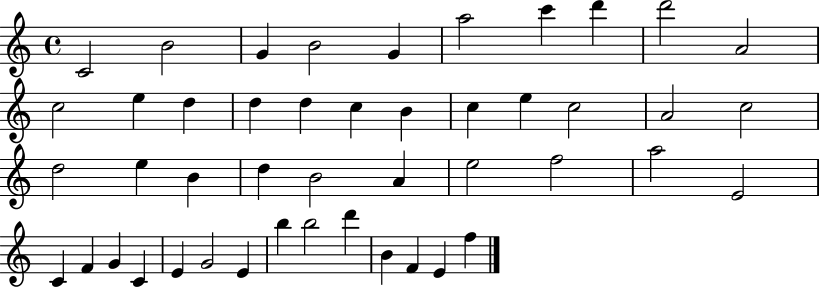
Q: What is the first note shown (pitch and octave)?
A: C4